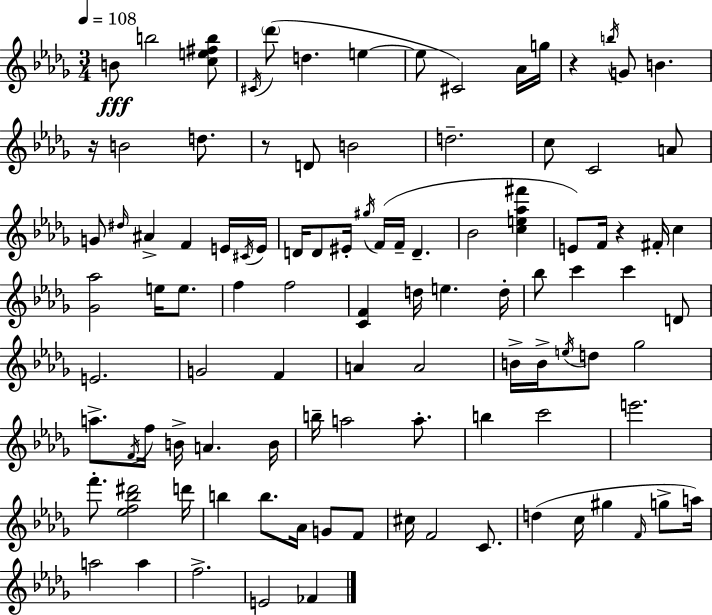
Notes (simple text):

B4/e B5/h [C5,E5,F#5,B5]/e {C#4/s} Db6/e D5/q. E5/q E5/e C#4/h Ab4/s G5/s R/q {B5/s} G4/e B4/q. R/s B4/h D5/e. R/e D4/e B4/h D5/h. C5/e C4/h A4/e G4/e {D#5/s} A#4/q F4/q E4/s {C#4/s} E4/s D4/s D4/e E#4/s {G#5/s} F4/s F4/s D4/q. Bb4/h [C5,E5,Ab5,F#6]/q E4/e F4/s R/q F#4/s C5/q [Gb4,Ab5]/h E5/s E5/e. F5/q F5/h [C4,F4]/q D5/s E5/q. D5/s Bb5/e C6/q C6/q D4/e E4/h. G4/h F4/q A4/q A4/h B4/s B4/s {E5/s} D5/e Gb5/h A5/e. {F4/s} F5/s B4/s A4/q. B4/s B5/s A5/h A5/e. B5/q C6/h E6/h. F6/e. [Eb5,F5,Bb5,D#6]/h D6/s B5/q B5/e. Ab4/s G4/e F4/e C#5/s F4/h C4/e. D5/q C5/s G#5/q {F4/s} G5/e A5/s A5/h A5/q F5/h. E4/h Fb4/q